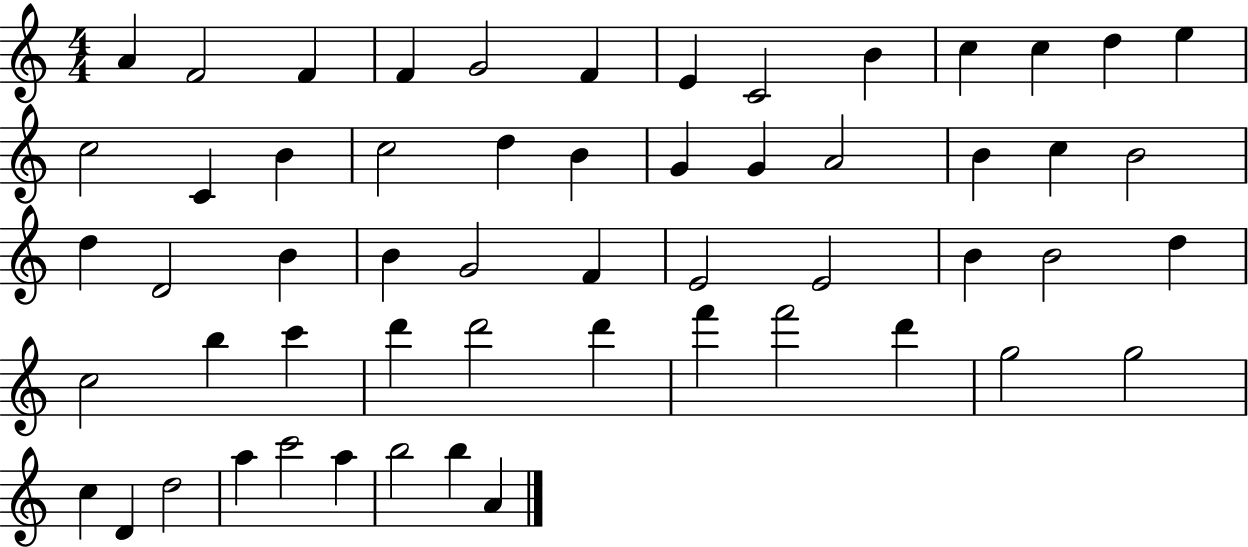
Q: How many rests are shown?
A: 0